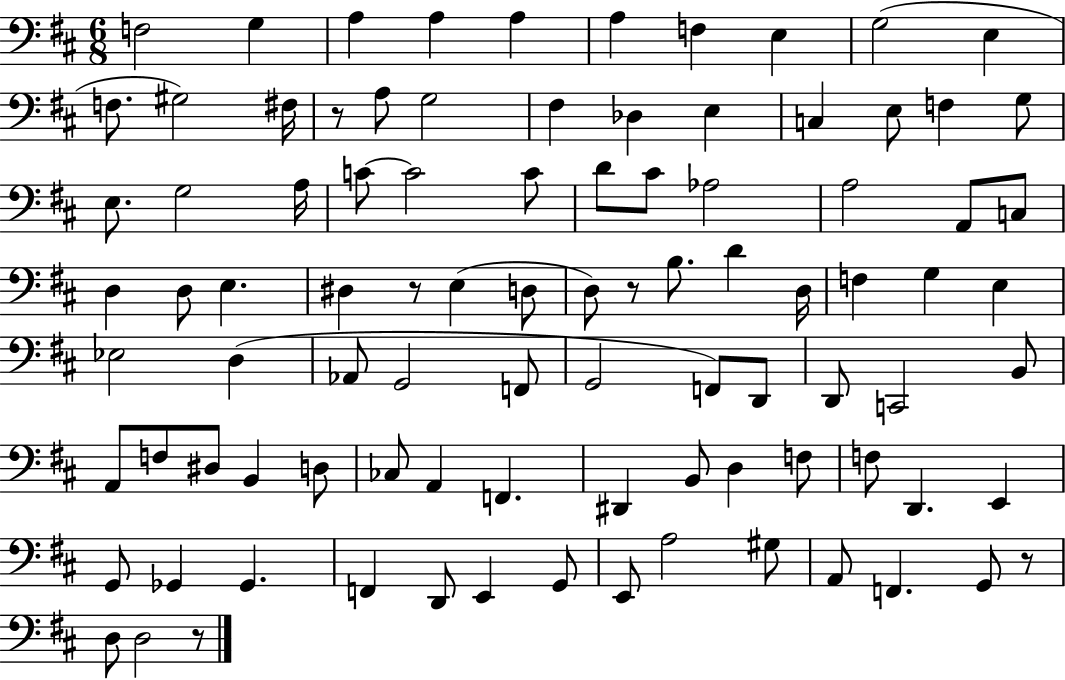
{
  \clef bass
  \numericTimeSignature
  \time 6/8
  \key d \major
  f2 g4 | a4 a4 a4 | a4 f4 e4 | g2( e4 | \break f8. gis2) fis16 | r8 a8 g2 | fis4 des4 e4 | c4 e8 f4 g8 | \break e8. g2 a16 | c'8~ c'2 c'8 | d'8 cis'8 aes2 | a2 a,8 c8 | \break d4 d8 e4. | dis4 r8 e4( d8 | d8) r8 b8. d'4 d16 | f4 g4 e4 | \break ees2 d4( | aes,8 g,2 f,8 | g,2 f,8) d,8 | d,8 c,2 b,8 | \break a,8 f8 dis8 b,4 d8 | ces8 a,4 f,4. | dis,4 b,8 d4 f8 | f8 d,4. e,4 | \break g,8 ges,4 ges,4. | f,4 d,8 e,4 g,8 | e,8 a2 gis8 | a,8 f,4. g,8 r8 | \break d8 d2 r8 | \bar "|."
}